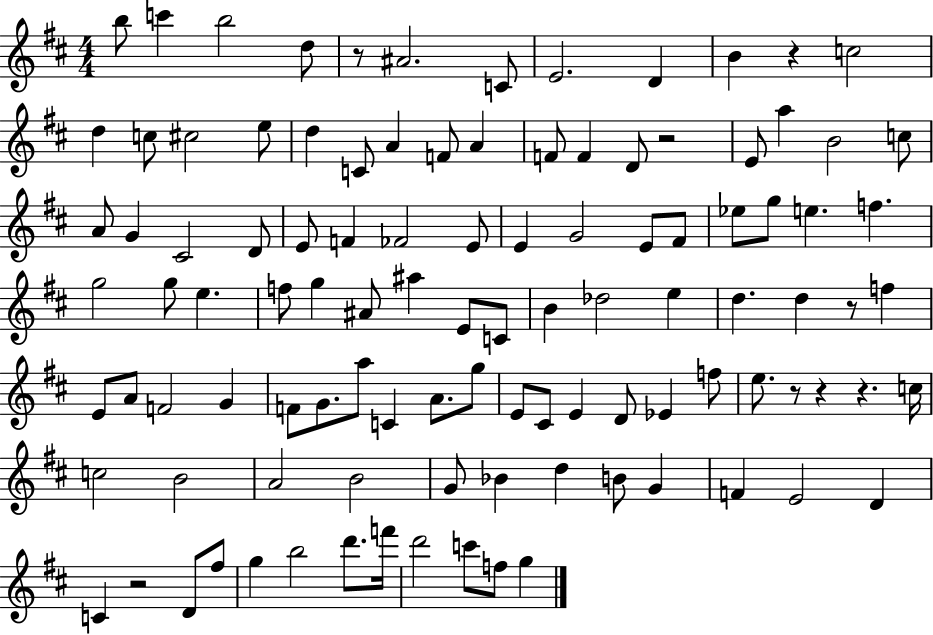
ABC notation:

X:1
T:
M:4/4
L:1/8
K:D
b =c'2 b4 d | z ^A6 =C | E6 D2 | B2 z2 =c4 |
d2 =c ^c4 e | d2 =C A2 =F A2 | =F =F2 D z4 | E a2 B4 =c |
A G2 C4 D | E =F2 _F4 E | E2 G4 E F | _e g =e3 =f3 |
g4 g e3 | =f g2 ^A ^a2 E =C | B2 _d4 e2 | d3 d2 z =f2 |
E A =F4 G2 | =F G3/2 a =C2 A3/2 g | E C E2 D _E2 =f | e3/2 z z2 z3 =c/2 |
=c4 B4 | A4 B4 | G _B2 d2 =B G2 | =F2 E4 D2 |
=C2 z4 D f | g2 b4 d'3/2 =f'/2 | d'4 =c' =f g2 |]